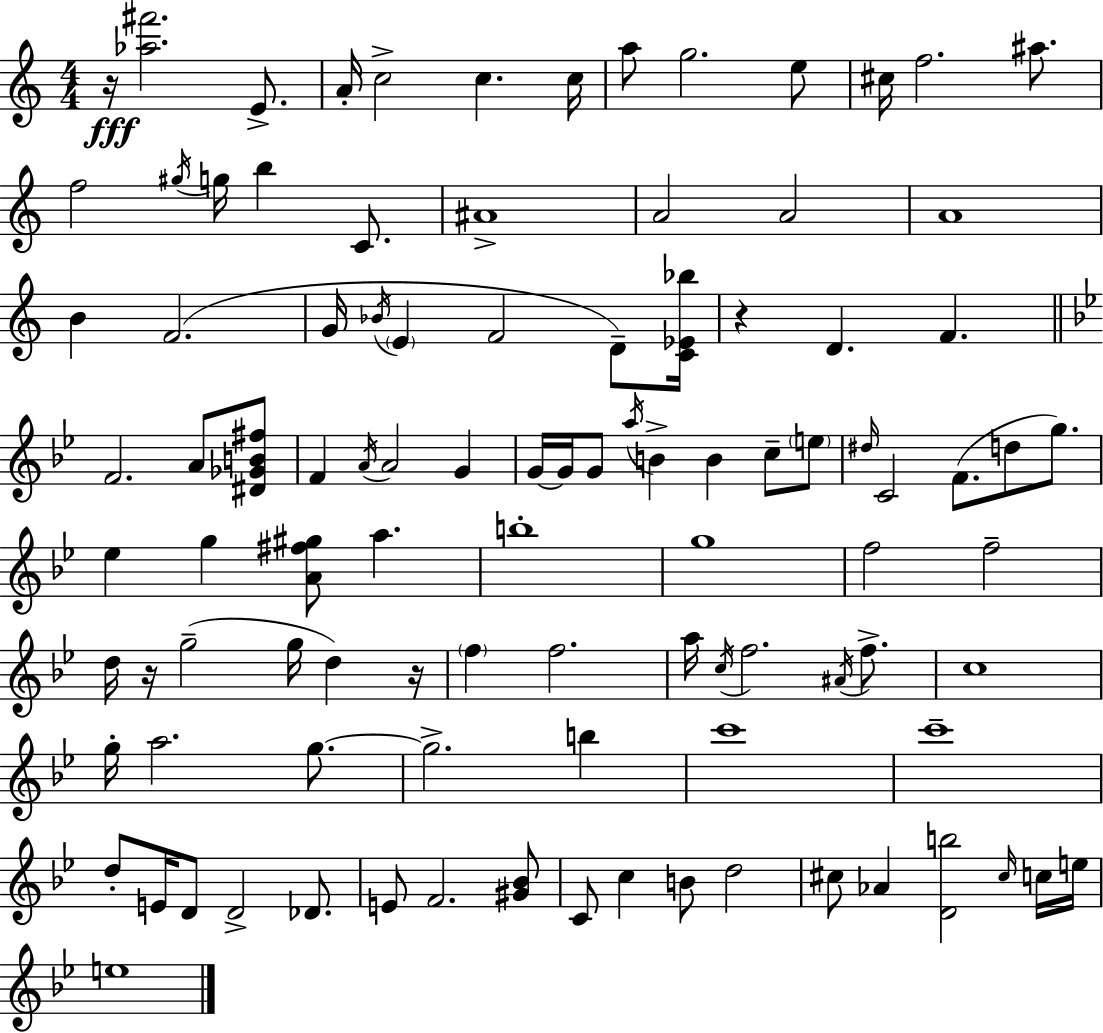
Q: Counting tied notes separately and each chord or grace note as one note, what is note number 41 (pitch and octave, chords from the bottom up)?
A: G4